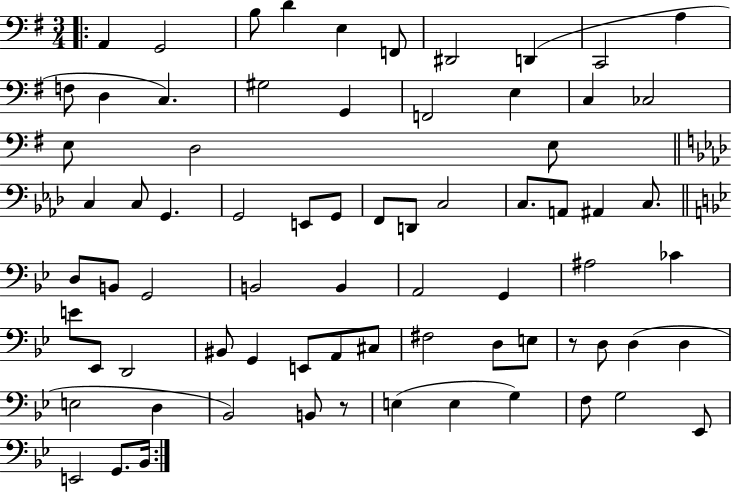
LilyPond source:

{
  \clef bass
  \numericTimeSignature
  \time 3/4
  \key g \major
  \repeat volta 2 { \bar ".|:" a,4 g,2 | b8 d'4 e4 f,8 | dis,2 d,4( | c,2 a4 | \break f8 d4 c4.) | gis2 g,4 | f,2 e4 | c4 ces2 | \break e8 d2 e8 | \bar "||" \break \key aes \major c4 c8 g,4. | g,2 e,8 g,8 | f,8 d,8 c2 | c8. a,8 ais,4 c8. | \break \bar "||" \break \key bes \major d8 b,8 g,2 | b,2 b,4 | a,2 g,4 | ais2 ces'4 | \break e'8 ees,8 d,2 | bis,8 g,4 e,8 a,8 cis8 | fis2 d8 e8 | r8 d8 d4( d4 | \break e2 d4 | bes,2) b,8 r8 | e4( e4 g4) | f8 g2 ees,8 | \break e,2 g,8. bes,16 | }
}